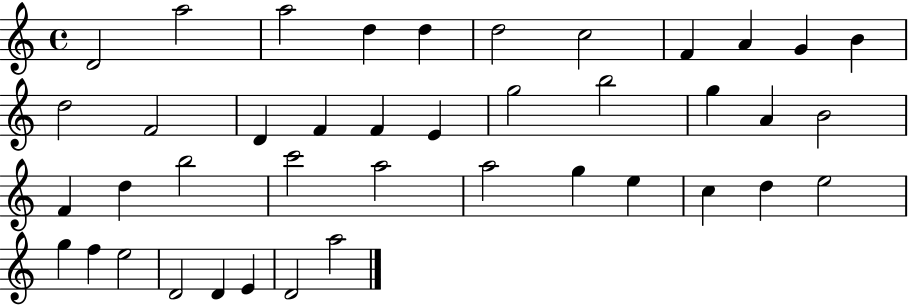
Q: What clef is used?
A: treble